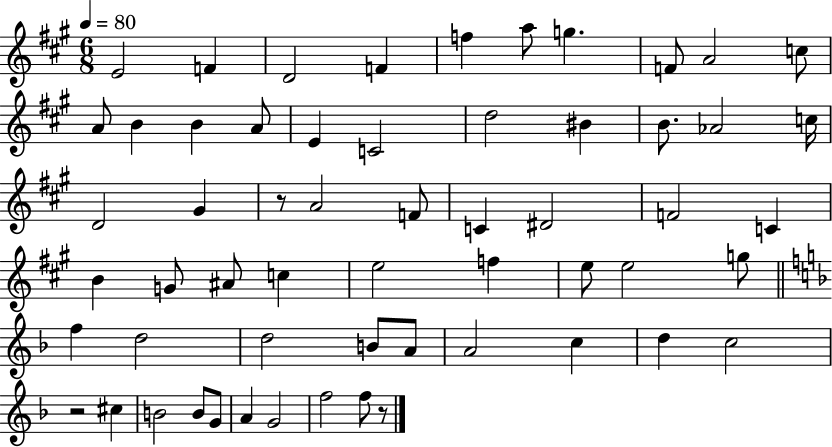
E4/h F4/q D4/h F4/q F5/q A5/e G5/q. F4/e A4/h C5/e A4/e B4/q B4/q A4/e E4/q C4/h D5/h B#4/q B4/e. Ab4/h C5/s D4/h G#4/q R/e A4/h F4/e C4/q D#4/h F4/h C4/q B4/q G4/e A#4/e C5/q E5/h F5/q E5/e E5/h G5/e F5/q D5/h D5/h B4/e A4/e A4/h C5/q D5/q C5/h R/h C#5/q B4/h B4/e G4/e A4/q G4/h F5/h F5/e R/e